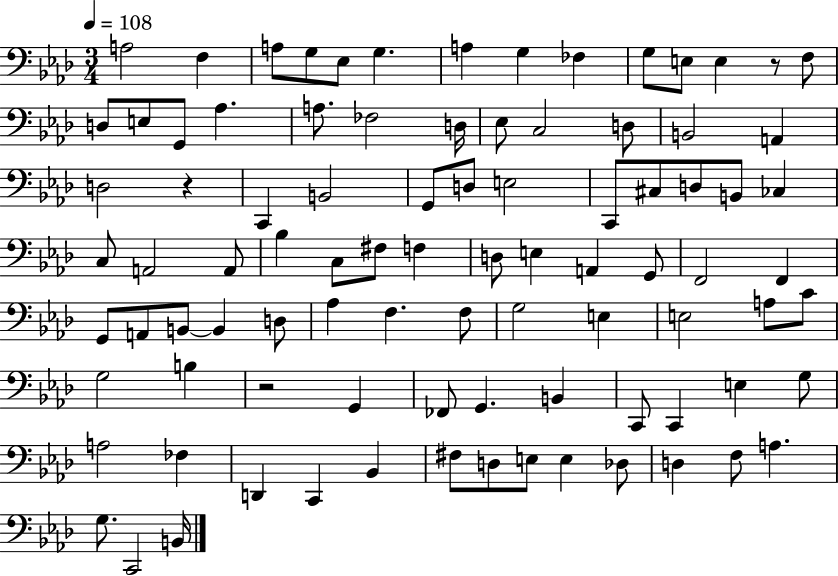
{
  \clef bass
  \numericTimeSignature
  \time 3/4
  \key aes \major
  \tempo 4 = 108
  a2 f4 | a8 g8 ees8 g4. | a4 g4 fes4 | g8 e8 e4 r8 f8 | \break d8 e8 g,8 aes4. | a8. fes2 d16 | ees8 c2 d8 | b,2 a,4 | \break d2 r4 | c,4 b,2 | g,8 d8 e2 | c,8 cis8 d8 b,8 ces4 | \break c8 a,2 a,8 | bes4 c8 fis8 f4 | d8 e4 a,4 g,8 | f,2 f,4 | \break g,8 a,8 b,8~ b,4 d8 | aes4 f4. f8 | g2 e4 | e2 a8 c'8 | \break g2 b4 | r2 g,4 | fes,8 g,4. b,4 | c,8 c,4 e4 g8 | \break a2 fes4 | d,4 c,4 bes,4 | fis8 d8 e8 e4 des8 | d4 f8 a4. | \break g8. c,2 b,16 | \bar "|."
}